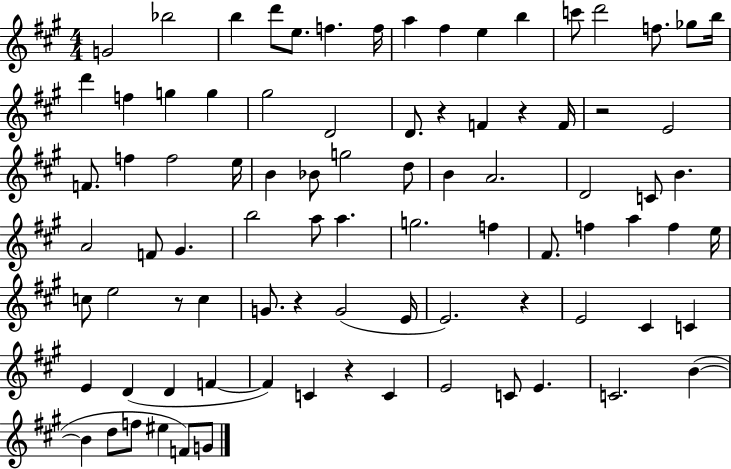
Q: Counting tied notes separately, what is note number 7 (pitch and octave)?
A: F5